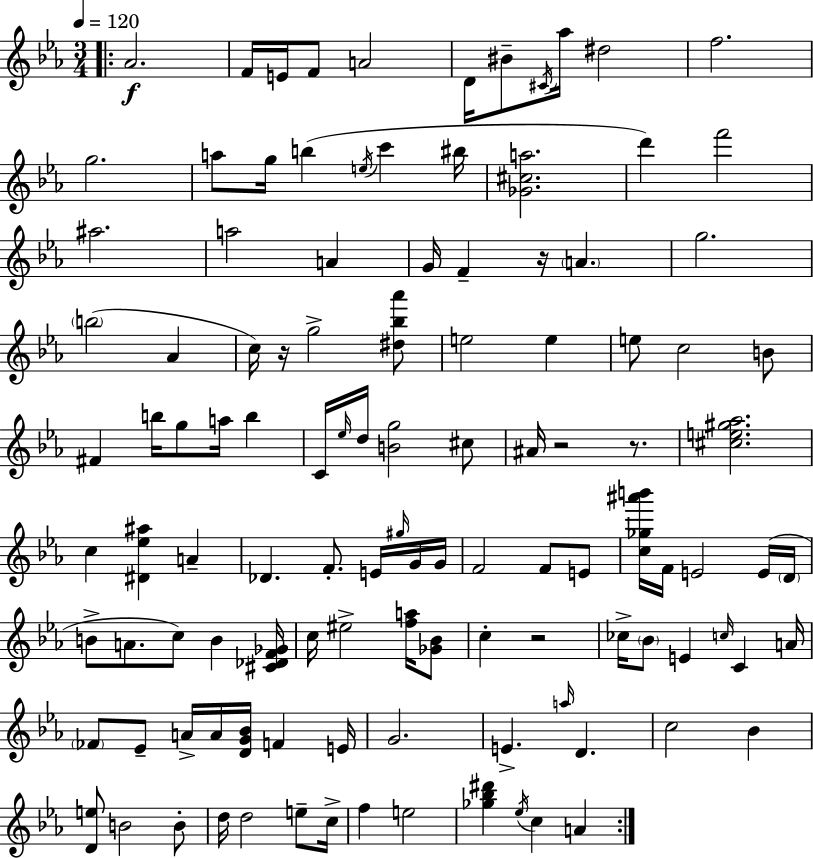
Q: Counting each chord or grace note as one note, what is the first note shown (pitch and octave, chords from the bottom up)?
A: Ab4